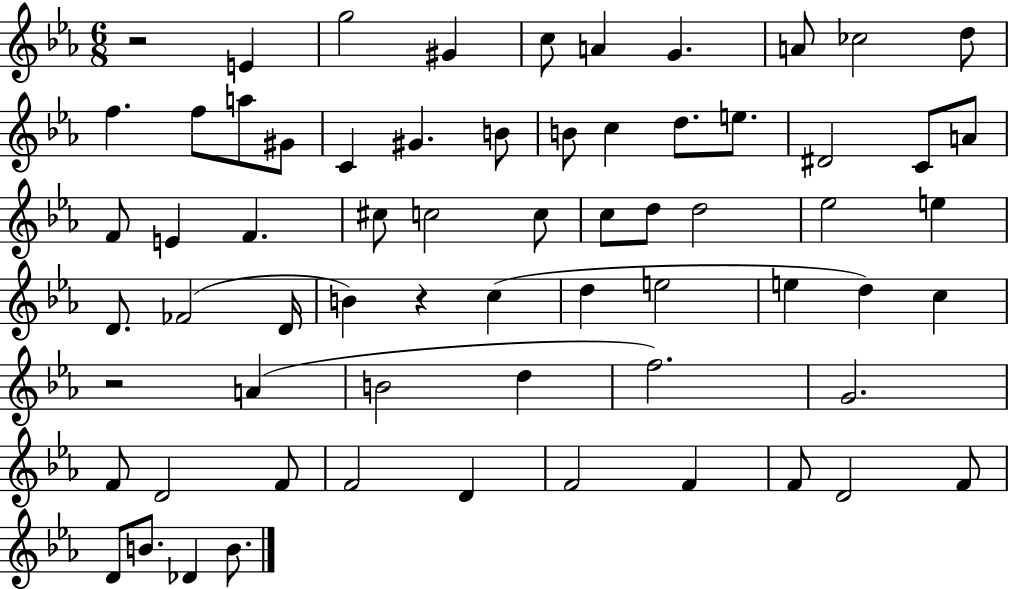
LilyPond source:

{
  \clef treble
  \numericTimeSignature
  \time 6/8
  \key ees \major
  r2 e'4 | g''2 gis'4 | c''8 a'4 g'4. | a'8 ces''2 d''8 | \break f''4. f''8 a''8 gis'8 | c'4 gis'4. b'8 | b'8 c''4 d''8. e''8. | dis'2 c'8 a'8 | \break f'8 e'4 f'4. | cis''8 c''2 c''8 | c''8 d''8 d''2 | ees''2 e''4 | \break d'8. fes'2( d'16 | b'4) r4 c''4( | d''4 e''2 | e''4 d''4) c''4 | \break r2 a'4( | b'2 d''4 | f''2.) | g'2. | \break f'8 d'2 f'8 | f'2 d'4 | f'2 f'4 | f'8 d'2 f'8 | \break d'8 b'8. des'4 b'8. | \bar "|."
}